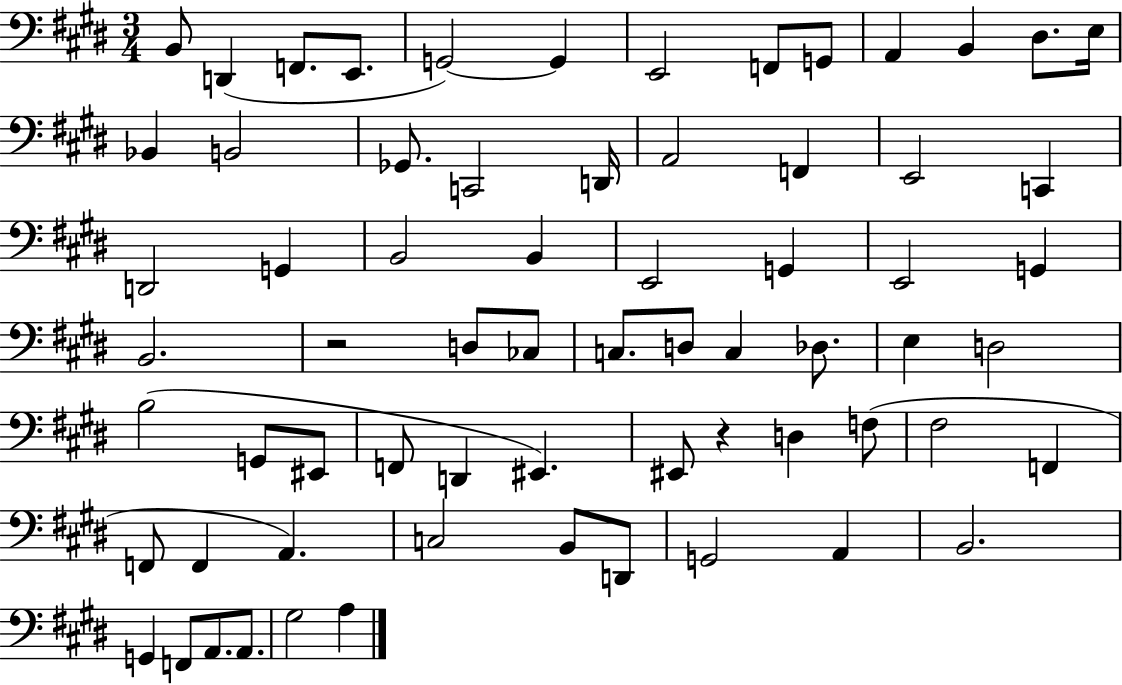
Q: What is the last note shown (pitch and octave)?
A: A3